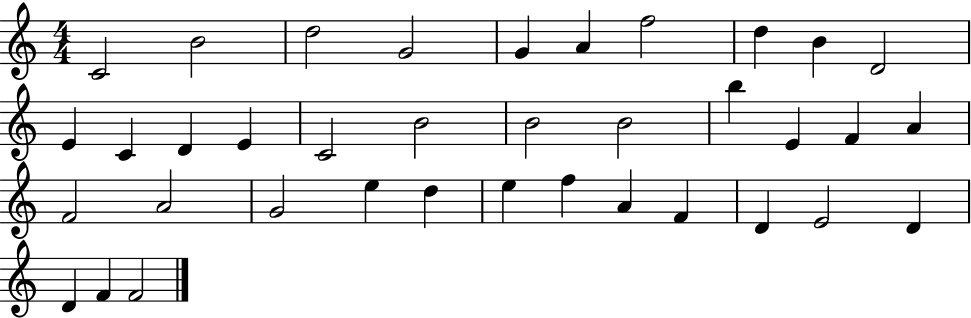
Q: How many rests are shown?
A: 0